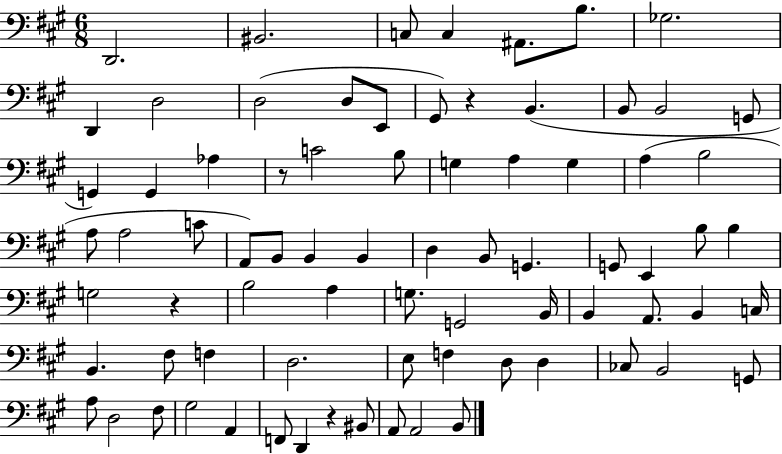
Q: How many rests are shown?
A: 4